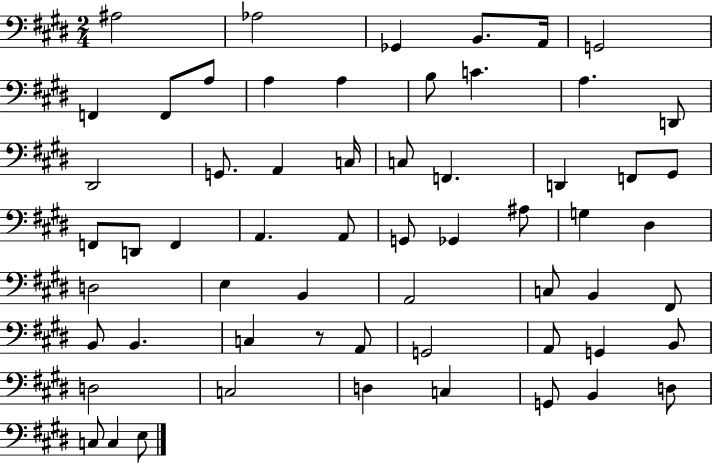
{
  \clef bass
  \numericTimeSignature
  \time 2/4
  \key e \major
  ais2 | aes2 | ges,4 b,8. a,16 | g,2 | \break f,4 f,8 a8 | a4 a4 | b8 c'4. | a4. d,8 | \break dis,2 | g,8. a,4 c16 | c8 f,4. | d,4 f,8 gis,8 | \break f,8 d,8 f,4 | a,4. a,8 | g,8 ges,4 ais8 | g4 dis4 | \break d2 | e4 b,4 | a,2 | c8 b,4 fis,8 | \break b,8 b,4. | c4 r8 a,8 | g,2 | a,8 g,4 b,8 | \break d2 | c2 | d4 c4 | g,8 b,4 d8 | \break c8 c4 e8 | \bar "|."
}